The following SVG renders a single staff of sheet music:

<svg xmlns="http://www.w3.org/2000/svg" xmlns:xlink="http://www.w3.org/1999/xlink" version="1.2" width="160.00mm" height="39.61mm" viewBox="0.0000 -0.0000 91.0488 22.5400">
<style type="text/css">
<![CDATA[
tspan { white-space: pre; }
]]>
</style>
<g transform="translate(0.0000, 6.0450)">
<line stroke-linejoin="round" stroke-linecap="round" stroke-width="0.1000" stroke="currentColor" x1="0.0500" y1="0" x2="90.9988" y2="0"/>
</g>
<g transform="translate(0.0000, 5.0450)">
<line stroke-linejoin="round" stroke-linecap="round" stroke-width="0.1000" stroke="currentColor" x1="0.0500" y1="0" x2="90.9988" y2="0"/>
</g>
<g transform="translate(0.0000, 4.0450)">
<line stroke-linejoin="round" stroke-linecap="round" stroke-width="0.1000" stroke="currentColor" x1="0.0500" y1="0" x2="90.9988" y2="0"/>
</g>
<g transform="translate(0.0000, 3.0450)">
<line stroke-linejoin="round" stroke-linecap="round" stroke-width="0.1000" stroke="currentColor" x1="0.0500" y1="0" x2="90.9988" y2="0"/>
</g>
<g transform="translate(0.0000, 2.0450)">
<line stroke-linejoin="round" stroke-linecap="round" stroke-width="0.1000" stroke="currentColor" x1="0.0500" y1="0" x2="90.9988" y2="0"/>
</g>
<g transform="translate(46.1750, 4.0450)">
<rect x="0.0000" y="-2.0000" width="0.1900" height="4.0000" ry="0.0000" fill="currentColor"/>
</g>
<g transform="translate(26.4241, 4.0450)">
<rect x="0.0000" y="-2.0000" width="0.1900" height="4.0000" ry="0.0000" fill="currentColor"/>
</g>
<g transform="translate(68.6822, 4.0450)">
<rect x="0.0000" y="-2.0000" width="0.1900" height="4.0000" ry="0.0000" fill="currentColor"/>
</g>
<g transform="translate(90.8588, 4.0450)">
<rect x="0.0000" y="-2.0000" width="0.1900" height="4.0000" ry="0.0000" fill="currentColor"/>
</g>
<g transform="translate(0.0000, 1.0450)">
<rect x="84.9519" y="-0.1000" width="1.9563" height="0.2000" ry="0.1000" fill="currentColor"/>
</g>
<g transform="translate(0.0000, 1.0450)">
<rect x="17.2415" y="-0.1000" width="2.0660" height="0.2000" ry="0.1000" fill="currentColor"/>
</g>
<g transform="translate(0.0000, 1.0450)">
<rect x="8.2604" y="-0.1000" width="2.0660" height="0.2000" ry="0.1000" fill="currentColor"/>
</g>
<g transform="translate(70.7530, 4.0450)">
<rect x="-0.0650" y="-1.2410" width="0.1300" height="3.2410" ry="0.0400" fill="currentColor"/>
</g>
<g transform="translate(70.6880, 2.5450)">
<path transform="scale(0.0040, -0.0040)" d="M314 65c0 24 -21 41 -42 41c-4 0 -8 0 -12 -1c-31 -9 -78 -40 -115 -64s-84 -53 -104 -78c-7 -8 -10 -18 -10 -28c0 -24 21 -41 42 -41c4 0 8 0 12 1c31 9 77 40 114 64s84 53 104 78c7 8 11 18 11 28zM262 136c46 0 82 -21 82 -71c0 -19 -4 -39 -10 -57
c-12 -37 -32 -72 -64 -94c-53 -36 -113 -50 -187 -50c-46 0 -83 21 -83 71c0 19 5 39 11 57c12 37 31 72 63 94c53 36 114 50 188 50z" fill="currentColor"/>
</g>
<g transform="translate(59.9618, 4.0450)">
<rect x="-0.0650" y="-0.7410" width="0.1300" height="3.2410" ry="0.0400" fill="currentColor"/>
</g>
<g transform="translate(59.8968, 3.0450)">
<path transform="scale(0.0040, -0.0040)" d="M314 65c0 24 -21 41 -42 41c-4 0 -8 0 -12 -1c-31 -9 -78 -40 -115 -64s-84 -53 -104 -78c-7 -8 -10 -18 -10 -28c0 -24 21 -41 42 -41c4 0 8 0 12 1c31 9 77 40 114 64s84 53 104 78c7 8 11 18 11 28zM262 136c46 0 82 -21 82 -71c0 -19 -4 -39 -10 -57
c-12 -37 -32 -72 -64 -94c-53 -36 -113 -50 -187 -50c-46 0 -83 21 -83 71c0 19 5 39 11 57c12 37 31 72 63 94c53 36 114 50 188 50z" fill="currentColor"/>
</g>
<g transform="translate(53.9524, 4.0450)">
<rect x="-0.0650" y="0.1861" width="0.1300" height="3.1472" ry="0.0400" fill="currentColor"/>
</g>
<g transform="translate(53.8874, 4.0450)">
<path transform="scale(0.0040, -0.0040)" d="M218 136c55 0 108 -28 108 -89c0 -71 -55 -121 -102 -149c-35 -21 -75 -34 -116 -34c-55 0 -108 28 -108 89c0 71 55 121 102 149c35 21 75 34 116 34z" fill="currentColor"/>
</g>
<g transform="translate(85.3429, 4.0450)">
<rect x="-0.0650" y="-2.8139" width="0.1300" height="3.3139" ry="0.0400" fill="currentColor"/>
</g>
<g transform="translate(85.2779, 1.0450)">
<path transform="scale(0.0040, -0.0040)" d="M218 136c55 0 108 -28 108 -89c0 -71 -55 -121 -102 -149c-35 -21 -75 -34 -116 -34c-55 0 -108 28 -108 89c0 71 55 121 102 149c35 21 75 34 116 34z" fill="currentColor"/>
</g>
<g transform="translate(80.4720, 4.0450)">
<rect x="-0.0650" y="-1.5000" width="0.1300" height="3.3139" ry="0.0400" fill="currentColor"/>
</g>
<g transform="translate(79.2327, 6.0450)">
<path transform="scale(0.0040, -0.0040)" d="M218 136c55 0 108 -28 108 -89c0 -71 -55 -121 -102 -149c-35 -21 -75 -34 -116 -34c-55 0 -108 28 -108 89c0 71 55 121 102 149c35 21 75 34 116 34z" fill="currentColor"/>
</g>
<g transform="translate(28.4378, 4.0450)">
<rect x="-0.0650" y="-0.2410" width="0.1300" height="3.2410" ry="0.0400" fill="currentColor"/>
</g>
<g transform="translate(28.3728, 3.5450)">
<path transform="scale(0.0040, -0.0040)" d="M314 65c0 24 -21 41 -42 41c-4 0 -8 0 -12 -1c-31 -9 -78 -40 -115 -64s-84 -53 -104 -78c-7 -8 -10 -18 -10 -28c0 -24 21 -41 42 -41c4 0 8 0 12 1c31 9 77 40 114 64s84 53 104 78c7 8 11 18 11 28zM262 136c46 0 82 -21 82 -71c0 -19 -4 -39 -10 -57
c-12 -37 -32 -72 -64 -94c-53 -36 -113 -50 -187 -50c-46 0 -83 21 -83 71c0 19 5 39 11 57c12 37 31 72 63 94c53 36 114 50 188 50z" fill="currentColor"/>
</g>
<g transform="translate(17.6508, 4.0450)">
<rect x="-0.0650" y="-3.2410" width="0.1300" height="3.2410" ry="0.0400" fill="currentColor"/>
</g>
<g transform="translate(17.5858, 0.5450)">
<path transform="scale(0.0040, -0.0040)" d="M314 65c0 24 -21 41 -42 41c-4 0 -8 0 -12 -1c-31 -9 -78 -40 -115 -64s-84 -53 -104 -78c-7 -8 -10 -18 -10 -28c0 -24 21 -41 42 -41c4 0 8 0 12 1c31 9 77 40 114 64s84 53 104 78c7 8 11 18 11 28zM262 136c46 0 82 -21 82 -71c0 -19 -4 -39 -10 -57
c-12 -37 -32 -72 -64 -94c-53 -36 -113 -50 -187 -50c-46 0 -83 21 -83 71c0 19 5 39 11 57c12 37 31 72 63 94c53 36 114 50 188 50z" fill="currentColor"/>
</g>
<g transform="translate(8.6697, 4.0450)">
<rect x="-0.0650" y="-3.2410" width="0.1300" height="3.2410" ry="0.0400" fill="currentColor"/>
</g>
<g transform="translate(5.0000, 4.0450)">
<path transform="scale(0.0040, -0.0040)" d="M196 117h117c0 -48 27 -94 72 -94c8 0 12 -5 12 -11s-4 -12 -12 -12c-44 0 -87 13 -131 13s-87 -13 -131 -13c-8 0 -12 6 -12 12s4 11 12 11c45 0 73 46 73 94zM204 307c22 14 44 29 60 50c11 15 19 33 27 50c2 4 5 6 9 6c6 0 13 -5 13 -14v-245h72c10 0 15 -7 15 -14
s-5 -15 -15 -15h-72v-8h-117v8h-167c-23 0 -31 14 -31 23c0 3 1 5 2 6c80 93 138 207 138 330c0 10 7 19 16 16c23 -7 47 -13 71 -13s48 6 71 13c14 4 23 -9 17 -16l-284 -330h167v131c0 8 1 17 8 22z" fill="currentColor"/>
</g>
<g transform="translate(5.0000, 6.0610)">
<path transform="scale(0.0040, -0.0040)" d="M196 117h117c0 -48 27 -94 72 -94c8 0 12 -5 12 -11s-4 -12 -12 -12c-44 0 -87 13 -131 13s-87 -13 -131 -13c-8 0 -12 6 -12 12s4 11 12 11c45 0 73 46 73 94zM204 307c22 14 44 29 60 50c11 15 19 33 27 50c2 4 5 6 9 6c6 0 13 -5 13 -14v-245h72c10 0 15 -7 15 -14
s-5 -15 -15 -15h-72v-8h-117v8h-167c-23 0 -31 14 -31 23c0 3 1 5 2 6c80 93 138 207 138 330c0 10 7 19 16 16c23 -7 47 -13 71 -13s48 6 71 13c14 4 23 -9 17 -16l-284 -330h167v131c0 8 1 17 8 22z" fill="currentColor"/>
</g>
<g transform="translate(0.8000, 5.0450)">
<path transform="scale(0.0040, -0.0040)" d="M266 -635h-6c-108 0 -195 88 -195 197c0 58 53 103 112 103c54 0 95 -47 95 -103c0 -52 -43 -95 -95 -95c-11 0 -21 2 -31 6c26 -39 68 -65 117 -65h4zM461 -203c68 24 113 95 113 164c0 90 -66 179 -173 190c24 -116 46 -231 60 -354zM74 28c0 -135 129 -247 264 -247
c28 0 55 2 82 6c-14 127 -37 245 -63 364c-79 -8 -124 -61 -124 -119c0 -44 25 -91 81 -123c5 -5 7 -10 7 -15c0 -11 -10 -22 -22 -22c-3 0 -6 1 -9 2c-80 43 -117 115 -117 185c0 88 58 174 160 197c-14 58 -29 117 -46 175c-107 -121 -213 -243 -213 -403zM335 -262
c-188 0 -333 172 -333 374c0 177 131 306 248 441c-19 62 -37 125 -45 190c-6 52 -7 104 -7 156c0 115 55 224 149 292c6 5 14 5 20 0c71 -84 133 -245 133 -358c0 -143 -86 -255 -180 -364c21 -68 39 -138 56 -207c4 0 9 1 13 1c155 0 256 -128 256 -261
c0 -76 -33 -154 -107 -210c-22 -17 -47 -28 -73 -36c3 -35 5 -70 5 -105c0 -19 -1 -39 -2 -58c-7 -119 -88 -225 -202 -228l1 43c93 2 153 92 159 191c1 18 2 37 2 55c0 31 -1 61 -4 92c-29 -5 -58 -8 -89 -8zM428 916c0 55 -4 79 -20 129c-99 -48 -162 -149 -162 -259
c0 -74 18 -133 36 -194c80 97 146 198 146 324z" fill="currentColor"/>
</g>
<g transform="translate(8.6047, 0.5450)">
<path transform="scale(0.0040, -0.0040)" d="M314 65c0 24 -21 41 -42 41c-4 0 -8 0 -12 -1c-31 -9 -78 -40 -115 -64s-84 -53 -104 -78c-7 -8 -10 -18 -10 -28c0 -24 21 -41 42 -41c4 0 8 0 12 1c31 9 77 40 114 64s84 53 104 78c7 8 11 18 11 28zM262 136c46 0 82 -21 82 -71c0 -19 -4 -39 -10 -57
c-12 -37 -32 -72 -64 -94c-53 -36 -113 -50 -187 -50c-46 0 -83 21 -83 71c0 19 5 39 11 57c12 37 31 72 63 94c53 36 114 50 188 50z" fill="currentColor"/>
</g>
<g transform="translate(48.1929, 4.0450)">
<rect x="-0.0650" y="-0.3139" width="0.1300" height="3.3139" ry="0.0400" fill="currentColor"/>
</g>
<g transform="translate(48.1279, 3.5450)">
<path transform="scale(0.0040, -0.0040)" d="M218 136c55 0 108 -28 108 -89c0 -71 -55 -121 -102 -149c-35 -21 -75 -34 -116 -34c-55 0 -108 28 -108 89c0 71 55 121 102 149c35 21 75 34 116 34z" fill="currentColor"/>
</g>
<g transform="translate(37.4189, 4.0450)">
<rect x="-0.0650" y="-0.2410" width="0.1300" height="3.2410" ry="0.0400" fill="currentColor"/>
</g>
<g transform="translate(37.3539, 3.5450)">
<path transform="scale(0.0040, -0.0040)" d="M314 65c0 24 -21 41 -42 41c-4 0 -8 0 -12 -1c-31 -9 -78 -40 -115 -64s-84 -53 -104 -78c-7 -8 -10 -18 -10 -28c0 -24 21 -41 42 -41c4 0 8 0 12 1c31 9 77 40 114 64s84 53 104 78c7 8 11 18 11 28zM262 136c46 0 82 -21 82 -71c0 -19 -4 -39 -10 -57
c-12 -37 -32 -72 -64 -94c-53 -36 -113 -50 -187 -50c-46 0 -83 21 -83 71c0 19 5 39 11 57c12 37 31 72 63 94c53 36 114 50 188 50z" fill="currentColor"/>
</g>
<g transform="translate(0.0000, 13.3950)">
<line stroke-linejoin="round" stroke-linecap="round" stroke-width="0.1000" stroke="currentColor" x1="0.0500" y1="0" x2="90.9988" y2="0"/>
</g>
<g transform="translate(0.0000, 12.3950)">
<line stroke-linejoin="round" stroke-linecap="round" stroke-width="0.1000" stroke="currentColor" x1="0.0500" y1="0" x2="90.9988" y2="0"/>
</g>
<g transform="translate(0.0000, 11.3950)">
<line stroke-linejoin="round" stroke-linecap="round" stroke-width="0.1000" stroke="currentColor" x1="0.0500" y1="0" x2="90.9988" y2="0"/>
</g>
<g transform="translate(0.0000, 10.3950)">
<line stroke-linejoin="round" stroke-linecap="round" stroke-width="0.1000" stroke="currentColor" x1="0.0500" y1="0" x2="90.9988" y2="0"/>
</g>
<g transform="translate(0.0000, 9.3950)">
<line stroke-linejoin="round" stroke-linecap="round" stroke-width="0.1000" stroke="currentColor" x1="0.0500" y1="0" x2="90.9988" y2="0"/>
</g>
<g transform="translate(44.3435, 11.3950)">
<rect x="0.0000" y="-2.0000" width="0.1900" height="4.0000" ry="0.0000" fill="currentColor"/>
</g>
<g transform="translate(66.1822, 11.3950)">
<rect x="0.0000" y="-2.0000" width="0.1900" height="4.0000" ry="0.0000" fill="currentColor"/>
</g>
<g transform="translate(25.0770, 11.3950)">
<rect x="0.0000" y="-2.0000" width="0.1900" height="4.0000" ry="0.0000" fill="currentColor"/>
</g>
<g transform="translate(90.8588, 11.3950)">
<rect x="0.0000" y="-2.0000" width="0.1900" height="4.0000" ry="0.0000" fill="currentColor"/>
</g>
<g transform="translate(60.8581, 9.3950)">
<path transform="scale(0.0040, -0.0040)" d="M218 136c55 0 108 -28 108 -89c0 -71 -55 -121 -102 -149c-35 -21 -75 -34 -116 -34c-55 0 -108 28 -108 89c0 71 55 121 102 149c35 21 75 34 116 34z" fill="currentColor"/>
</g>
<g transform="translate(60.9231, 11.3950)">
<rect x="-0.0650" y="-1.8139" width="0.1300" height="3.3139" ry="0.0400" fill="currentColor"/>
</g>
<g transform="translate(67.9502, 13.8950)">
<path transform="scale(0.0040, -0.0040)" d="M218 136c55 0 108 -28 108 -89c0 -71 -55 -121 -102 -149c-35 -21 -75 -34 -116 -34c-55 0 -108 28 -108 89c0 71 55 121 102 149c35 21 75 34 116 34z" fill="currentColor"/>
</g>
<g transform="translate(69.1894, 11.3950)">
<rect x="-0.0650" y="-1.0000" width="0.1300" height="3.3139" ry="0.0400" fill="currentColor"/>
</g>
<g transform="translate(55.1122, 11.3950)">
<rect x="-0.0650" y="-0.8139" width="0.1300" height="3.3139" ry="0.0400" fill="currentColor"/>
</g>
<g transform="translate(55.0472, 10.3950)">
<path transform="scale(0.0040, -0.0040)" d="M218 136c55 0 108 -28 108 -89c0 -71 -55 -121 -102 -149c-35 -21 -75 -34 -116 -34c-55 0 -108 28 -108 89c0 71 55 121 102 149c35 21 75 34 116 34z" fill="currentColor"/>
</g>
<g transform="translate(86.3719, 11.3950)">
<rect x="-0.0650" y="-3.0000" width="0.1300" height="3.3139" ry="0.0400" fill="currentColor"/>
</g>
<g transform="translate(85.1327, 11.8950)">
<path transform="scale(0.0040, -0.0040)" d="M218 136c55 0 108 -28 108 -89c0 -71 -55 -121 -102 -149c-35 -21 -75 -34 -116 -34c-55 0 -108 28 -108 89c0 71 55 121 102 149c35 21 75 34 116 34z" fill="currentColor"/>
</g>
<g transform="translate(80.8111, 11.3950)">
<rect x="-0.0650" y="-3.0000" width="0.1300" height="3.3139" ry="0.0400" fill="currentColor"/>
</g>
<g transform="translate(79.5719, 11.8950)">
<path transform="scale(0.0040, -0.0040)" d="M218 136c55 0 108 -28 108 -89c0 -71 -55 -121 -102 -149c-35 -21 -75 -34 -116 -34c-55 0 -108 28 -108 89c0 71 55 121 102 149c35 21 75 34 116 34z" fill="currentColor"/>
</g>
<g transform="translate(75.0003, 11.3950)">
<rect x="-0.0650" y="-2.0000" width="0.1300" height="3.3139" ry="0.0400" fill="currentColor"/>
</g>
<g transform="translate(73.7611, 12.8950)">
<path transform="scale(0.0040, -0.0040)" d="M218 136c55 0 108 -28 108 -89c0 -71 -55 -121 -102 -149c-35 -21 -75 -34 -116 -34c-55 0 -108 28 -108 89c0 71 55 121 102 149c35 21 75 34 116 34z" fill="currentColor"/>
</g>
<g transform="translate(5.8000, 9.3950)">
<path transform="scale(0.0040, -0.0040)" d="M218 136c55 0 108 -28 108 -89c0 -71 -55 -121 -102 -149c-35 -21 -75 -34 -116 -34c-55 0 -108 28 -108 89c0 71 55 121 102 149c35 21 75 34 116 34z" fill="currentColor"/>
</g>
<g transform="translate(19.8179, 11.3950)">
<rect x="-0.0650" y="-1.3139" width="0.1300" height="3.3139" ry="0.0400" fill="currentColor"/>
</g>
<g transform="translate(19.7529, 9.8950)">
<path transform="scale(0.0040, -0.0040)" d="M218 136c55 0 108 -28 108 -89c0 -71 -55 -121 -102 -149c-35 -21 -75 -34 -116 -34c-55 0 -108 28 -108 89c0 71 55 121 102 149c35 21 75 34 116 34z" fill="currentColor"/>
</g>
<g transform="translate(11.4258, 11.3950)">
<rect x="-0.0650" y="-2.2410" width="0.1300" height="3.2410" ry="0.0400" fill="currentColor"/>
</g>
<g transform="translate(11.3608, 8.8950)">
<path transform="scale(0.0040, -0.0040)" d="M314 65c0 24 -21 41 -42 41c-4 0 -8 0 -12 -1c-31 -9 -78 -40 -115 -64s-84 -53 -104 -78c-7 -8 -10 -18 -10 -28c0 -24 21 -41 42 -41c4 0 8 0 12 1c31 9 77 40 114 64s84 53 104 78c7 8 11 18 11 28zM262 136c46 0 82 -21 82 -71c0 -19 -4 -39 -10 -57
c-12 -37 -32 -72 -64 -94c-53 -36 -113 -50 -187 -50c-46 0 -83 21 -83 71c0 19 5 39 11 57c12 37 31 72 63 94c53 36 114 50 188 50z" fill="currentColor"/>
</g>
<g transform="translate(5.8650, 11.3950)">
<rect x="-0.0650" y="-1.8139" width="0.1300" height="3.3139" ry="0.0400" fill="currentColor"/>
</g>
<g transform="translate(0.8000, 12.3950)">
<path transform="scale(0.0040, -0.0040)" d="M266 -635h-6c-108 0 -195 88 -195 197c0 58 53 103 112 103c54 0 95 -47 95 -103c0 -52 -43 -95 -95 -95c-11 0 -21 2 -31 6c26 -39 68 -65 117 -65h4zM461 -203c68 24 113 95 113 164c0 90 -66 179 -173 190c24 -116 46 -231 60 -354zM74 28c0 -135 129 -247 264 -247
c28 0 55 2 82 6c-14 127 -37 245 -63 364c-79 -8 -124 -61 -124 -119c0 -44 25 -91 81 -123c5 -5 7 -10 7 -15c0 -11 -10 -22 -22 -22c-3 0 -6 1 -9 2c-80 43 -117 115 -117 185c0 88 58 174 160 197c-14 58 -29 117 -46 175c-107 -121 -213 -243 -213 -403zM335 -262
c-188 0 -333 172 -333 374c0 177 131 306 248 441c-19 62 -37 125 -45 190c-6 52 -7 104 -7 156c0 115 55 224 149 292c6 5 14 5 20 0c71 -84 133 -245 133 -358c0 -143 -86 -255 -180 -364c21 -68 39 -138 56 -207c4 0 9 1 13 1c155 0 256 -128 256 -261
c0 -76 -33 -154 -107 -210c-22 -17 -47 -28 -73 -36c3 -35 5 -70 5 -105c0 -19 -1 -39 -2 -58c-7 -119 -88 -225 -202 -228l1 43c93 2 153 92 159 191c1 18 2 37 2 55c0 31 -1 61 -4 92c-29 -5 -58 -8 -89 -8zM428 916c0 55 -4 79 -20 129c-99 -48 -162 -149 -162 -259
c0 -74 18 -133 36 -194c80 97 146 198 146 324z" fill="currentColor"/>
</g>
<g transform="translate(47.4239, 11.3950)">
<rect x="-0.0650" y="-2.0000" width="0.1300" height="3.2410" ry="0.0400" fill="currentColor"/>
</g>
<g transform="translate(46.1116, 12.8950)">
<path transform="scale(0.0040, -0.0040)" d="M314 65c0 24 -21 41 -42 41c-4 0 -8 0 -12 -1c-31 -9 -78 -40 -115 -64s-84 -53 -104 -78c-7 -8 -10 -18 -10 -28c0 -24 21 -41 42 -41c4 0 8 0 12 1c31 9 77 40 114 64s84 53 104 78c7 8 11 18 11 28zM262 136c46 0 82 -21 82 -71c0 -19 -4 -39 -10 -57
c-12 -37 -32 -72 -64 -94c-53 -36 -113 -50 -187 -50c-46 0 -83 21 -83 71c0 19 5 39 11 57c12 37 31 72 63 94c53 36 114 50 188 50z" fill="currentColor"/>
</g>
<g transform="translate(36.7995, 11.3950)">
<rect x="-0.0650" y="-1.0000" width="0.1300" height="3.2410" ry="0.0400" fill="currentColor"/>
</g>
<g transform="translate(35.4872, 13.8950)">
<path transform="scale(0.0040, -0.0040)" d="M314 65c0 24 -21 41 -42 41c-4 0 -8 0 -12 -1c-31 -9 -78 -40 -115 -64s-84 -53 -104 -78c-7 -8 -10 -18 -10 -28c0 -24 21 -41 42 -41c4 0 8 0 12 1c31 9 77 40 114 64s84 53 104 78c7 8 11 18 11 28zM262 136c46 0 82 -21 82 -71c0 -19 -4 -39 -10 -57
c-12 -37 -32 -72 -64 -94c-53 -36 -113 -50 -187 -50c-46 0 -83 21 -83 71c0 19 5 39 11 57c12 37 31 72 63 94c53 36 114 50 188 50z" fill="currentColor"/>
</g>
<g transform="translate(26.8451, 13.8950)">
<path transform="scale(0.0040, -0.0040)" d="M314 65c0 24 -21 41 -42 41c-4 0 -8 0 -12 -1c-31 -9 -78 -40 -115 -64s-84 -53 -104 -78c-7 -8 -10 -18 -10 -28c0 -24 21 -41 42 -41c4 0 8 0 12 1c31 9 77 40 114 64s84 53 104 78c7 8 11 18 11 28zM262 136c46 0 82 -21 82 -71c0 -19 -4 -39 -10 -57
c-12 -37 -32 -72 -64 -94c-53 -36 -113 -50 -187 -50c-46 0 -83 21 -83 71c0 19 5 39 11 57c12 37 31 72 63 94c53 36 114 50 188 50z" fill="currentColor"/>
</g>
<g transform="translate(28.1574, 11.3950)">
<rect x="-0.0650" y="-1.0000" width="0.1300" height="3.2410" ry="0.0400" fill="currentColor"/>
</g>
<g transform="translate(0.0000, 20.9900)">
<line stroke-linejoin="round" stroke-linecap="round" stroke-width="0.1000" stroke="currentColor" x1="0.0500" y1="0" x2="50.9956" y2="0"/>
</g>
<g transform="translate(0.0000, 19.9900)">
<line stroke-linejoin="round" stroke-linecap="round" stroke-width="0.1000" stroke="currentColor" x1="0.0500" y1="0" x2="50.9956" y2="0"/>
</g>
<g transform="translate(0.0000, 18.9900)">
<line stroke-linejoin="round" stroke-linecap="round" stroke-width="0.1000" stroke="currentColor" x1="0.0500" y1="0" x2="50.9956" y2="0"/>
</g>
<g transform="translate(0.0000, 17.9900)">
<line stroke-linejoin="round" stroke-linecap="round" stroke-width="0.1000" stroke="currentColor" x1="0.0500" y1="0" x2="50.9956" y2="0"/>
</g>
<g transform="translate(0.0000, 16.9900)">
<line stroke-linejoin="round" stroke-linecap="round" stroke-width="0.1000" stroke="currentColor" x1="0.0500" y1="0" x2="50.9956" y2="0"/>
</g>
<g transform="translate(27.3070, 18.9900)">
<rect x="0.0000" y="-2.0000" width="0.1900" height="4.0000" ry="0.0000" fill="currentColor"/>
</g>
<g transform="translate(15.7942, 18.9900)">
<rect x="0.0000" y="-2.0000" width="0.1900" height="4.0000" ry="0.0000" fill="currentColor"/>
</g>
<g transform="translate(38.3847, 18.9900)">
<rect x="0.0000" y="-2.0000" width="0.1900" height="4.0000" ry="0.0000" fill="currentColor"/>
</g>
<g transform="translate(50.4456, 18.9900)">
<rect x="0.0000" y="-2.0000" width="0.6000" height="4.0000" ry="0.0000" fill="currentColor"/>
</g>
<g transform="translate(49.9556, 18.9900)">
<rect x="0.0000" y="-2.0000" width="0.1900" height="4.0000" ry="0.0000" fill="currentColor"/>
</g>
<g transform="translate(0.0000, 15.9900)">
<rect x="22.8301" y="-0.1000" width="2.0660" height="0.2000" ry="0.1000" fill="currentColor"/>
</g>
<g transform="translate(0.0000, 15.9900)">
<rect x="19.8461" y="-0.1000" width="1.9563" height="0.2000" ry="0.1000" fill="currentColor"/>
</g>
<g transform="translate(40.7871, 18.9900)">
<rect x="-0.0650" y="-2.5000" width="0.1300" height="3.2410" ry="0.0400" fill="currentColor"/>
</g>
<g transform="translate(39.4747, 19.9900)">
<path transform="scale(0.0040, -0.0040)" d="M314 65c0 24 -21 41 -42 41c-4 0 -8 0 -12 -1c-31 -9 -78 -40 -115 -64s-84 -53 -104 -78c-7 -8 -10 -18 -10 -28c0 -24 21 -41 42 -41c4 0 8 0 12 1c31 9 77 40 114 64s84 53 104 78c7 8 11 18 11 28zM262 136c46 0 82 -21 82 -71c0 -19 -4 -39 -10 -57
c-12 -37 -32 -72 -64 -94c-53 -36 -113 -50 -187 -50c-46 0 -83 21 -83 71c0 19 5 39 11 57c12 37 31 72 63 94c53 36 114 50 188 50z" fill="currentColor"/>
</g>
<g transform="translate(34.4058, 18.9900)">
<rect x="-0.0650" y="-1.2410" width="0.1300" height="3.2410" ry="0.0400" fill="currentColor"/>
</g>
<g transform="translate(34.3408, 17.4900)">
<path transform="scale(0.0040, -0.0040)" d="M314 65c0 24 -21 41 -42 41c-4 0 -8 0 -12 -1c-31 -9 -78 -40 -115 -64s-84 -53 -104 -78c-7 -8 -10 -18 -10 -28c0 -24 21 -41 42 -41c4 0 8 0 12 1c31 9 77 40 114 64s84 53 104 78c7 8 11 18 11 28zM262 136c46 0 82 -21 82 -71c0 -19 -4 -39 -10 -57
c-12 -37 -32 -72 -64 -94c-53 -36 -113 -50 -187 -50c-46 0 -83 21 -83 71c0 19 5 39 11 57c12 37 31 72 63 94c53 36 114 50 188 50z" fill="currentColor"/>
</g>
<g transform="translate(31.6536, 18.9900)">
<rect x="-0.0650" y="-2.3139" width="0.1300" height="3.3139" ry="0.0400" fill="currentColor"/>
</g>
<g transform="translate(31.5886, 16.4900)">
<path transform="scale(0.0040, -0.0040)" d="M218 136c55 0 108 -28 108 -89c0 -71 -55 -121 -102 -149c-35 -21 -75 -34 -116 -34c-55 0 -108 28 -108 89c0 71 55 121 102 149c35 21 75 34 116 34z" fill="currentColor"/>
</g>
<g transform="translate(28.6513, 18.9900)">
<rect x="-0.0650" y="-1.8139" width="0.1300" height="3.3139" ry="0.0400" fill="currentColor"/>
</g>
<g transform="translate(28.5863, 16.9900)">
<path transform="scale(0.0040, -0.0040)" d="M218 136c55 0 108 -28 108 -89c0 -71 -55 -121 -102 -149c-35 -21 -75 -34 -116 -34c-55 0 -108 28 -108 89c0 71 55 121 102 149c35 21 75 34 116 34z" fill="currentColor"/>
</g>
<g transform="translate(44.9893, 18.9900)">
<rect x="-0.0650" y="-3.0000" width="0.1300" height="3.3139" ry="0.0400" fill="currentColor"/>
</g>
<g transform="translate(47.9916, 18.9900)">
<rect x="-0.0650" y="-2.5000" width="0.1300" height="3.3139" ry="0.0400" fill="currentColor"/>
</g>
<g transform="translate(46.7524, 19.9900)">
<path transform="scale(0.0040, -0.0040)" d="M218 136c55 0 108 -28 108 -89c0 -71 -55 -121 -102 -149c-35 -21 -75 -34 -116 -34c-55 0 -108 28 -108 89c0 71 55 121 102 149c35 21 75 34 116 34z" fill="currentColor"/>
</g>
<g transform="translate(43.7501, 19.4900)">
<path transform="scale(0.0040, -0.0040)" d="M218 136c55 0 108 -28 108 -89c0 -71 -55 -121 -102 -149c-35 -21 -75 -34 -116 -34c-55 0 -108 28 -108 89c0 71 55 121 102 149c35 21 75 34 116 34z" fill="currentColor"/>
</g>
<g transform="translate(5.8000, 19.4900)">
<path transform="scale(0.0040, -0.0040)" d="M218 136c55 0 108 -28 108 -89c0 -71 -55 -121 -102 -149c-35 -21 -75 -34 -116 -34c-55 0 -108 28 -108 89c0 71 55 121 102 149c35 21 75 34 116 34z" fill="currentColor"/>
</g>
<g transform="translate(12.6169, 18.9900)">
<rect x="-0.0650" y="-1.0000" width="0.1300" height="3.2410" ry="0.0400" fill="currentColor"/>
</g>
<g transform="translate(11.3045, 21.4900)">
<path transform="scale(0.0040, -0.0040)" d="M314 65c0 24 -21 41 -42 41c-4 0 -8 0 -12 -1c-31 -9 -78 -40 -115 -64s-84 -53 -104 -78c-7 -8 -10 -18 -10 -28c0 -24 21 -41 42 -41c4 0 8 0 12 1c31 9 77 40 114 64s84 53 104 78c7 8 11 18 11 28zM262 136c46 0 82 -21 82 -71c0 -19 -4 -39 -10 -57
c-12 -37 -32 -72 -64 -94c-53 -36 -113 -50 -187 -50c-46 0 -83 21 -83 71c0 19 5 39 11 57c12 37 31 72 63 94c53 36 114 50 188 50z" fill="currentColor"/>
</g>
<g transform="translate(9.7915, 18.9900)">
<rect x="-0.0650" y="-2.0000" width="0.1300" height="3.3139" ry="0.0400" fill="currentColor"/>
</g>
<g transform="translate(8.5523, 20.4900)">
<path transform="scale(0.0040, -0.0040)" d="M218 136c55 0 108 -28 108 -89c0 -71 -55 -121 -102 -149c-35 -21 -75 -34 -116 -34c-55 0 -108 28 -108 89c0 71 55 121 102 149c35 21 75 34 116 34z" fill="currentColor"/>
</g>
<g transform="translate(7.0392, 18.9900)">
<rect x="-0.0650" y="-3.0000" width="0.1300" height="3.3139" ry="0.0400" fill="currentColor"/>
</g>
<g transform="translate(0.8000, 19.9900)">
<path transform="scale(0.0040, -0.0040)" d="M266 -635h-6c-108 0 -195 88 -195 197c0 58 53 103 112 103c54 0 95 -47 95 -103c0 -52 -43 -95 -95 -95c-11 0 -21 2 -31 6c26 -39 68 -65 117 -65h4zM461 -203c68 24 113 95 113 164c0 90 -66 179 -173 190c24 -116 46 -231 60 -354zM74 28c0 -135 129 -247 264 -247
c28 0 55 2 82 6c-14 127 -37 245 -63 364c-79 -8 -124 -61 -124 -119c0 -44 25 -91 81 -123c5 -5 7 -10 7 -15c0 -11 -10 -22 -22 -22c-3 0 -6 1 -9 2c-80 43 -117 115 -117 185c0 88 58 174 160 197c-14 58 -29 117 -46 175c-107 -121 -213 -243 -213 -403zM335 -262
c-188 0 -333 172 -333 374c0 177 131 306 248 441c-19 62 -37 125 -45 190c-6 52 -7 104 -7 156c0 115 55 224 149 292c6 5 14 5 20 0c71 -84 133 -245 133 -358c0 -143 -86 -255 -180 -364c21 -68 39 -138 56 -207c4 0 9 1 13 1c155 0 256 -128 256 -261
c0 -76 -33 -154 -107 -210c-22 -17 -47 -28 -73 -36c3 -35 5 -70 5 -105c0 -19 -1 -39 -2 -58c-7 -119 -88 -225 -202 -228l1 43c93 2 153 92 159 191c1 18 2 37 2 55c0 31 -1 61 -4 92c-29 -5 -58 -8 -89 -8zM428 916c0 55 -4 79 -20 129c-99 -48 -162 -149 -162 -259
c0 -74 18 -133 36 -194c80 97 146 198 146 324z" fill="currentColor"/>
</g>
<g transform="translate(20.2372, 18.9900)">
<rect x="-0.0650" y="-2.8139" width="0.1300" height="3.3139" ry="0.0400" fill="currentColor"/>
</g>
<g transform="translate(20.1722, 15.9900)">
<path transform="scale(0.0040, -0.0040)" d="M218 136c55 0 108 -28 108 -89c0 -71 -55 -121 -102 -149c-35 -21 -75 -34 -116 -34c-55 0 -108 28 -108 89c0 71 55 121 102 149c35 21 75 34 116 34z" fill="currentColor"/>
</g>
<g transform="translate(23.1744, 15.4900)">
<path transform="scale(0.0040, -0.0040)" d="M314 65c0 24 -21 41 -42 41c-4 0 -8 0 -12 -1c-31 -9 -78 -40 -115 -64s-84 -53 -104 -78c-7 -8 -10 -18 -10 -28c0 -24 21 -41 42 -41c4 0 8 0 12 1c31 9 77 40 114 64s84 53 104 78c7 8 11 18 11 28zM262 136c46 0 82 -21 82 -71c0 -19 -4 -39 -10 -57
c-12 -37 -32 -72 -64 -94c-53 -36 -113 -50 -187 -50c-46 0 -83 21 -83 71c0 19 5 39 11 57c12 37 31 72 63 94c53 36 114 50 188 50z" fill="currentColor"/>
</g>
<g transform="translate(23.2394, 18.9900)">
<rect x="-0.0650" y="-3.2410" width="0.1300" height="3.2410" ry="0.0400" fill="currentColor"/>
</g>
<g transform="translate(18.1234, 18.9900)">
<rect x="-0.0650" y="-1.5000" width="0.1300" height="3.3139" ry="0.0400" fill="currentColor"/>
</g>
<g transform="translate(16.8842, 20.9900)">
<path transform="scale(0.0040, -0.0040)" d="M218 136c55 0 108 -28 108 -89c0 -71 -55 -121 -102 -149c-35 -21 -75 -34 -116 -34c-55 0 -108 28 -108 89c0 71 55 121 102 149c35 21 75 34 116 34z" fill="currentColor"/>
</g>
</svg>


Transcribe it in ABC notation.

X:1
T:
M:4/4
L:1/8
K:C
b4 b4 | c4 c4 | c2 B2 d4 | e4 E2 a2 |
f2 g4 e2 | D4 D4 | F4 d2 f2 | D2 F2 A2 A2 |
A2 F2 D4 | E2 a2 b4 | f2 g2 e4 | G4 A2 G2 |]